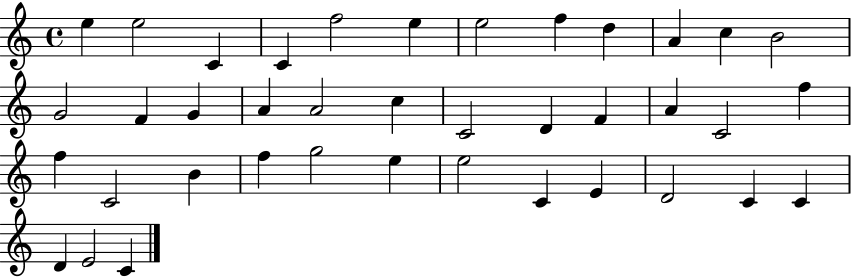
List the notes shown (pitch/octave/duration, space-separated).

E5/q E5/h C4/q C4/q F5/h E5/q E5/h F5/q D5/q A4/q C5/q B4/h G4/h F4/q G4/q A4/q A4/h C5/q C4/h D4/q F4/q A4/q C4/h F5/q F5/q C4/h B4/q F5/q G5/h E5/q E5/h C4/q E4/q D4/h C4/q C4/q D4/q E4/h C4/q